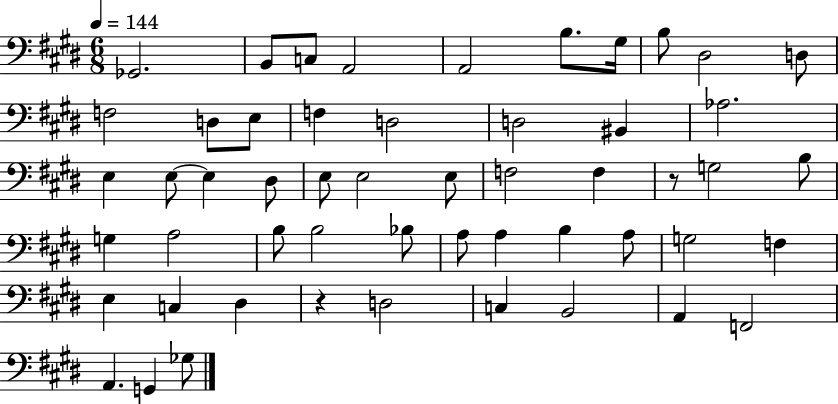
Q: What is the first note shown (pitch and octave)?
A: Gb2